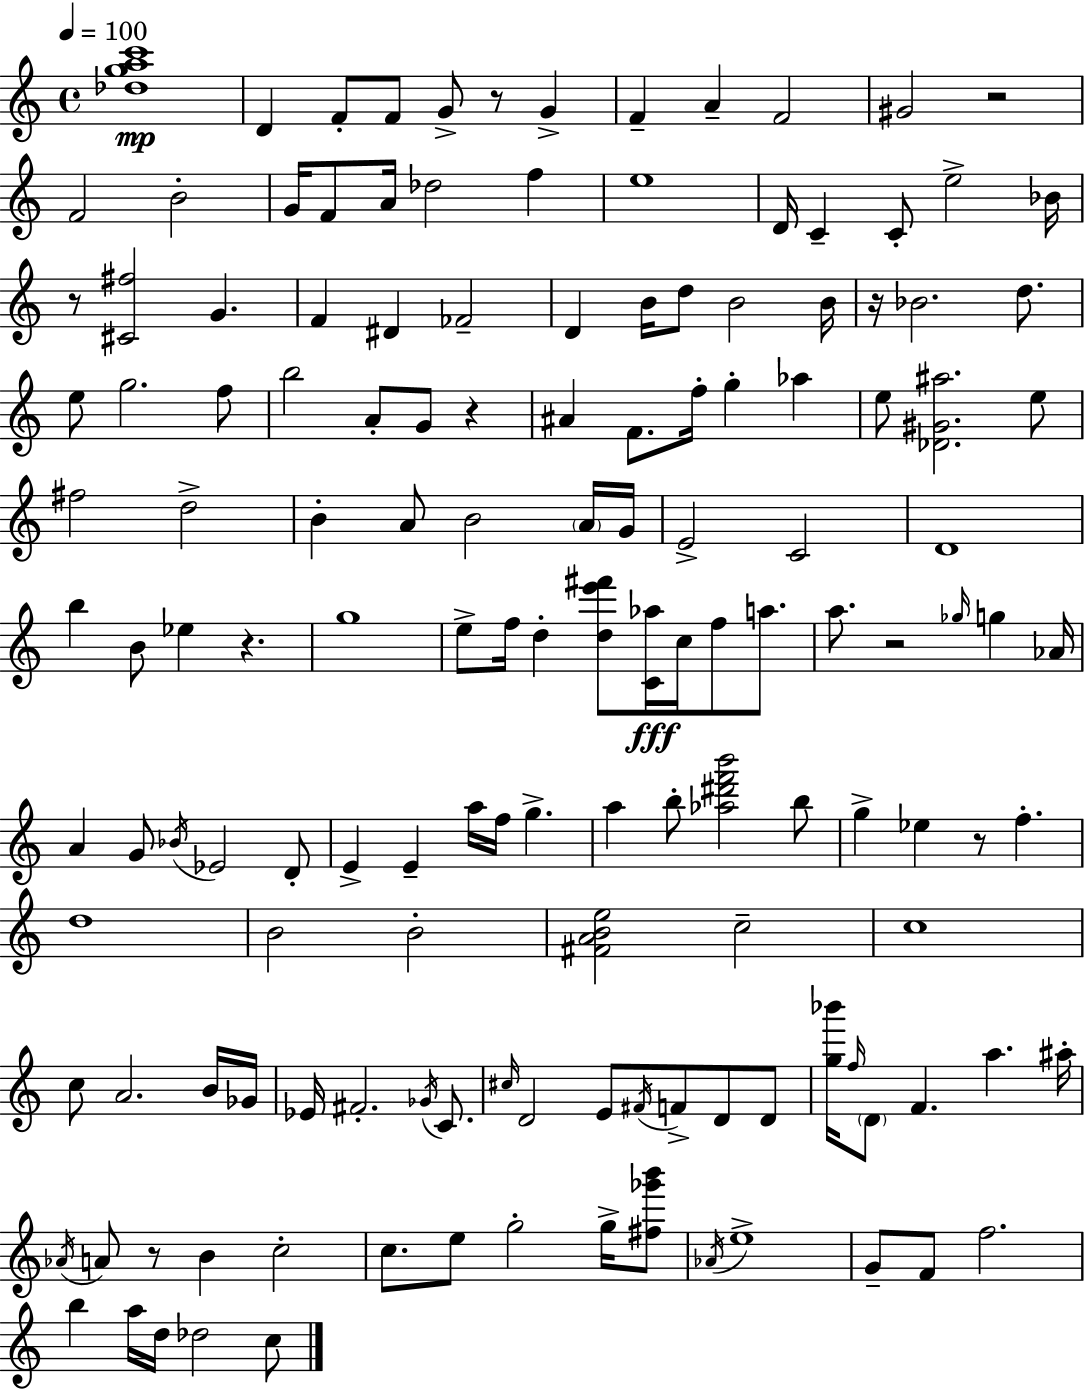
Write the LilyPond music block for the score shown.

{
  \clef treble
  \time 4/4
  \defaultTimeSignature
  \key a \minor
  \tempo 4 = 100
  <des'' g'' a'' c'''>1\mp | d'4 f'8-. f'8 g'8-> r8 g'4-> | f'4-- a'4-- f'2 | gis'2 r2 | \break f'2 b'2-. | g'16 f'8 a'16 des''2 f''4 | e''1 | d'16 c'4-- c'8-. e''2-> bes'16 | \break r8 <cis' fis''>2 g'4. | f'4 dis'4 fes'2-- | d'4 b'16 d''8 b'2 b'16 | r16 bes'2. d''8. | \break e''8 g''2. f''8 | b''2 a'8-. g'8 r4 | ais'4 f'8. f''16-. g''4-. aes''4 | e''8 <des' gis' ais''>2. e''8 | \break fis''2 d''2-> | b'4-. a'8 b'2 \parenthesize a'16 g'16 | e'2-> c'2 | d'1 | \break b''4 b'8 ees''4 r4. | g''1 | e''8-> f''16 d''4-. <d'' e''' fis'''>8 <c' aes''>16\fff c''16 f''8 a''8. | a''8. r2 \grace { ges''16 } g''4 aes'16 | \break a'4 g'8 \acciaccatura { bes'16 } ees'2 d'8-. | e'4-> e'4-- a''16 f''16 g''4.-> | a''4 b''8-. <aes'' dis''' f''' b'''>2 b''8 | g''4-> ees''4 r8 f''4.-. | \break d''1 | b'2 b'2-. | <fis' a' b' e''>2 c''2-- | c''1 | \break c''8 a'2. b'16 ges'16 | ees'16 fis'2.-. \acciaccatura { ges'16 } c'8. | \grace { cis''16 } d'2 e'8 \acciaccatura { fis'16 } f'8-> d'8 d'8 | <g'' bes'''>16 \grace { f''16 } \parenthesize d'8 f'4. a''4. ais''16-. | \break \acciaccatura { aes'16 } a'8 r8 b'4 c''2-. | c''8. e''8 g''2-. g''16-> <fis'' ges''' b'''>8 | \acciaccatura { aes'16 } e''1-> | g'8-- f'8 f''2. | \break b''4 a''16 d''16 des''2 c''8 | \bar "|."
}